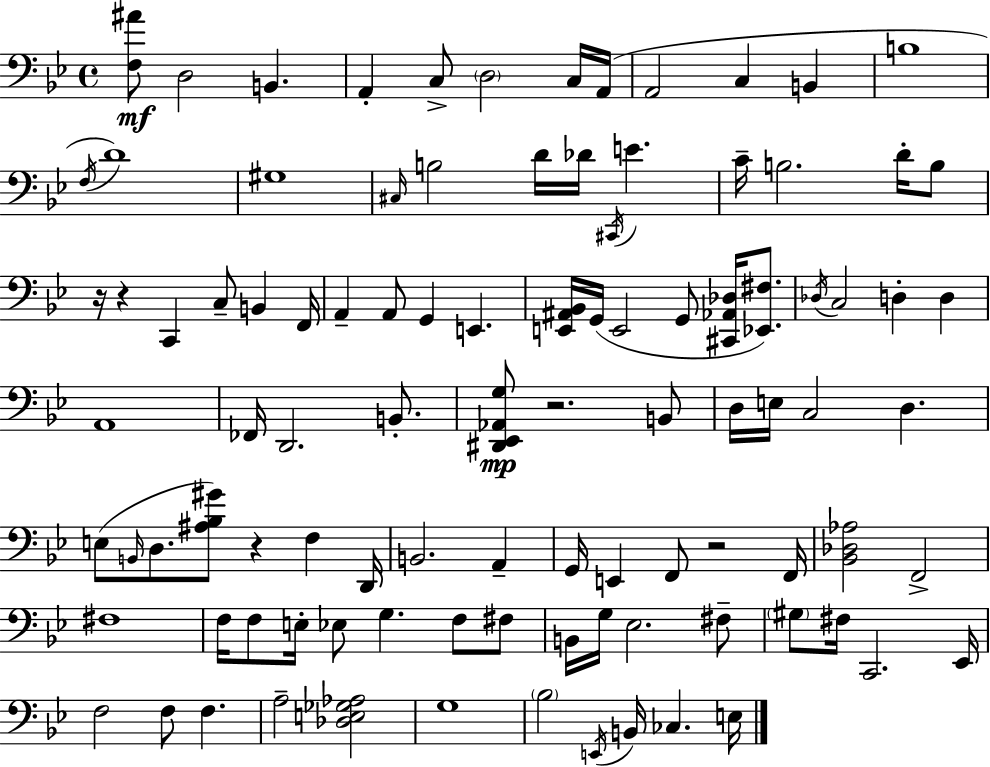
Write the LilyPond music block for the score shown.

{
  \clef bass
  \time 4/4
  \defaultTimeSignature
  \key g \minor
  <f ais'>8\mf d2 b,4. | a,4-. c8-> \parenthesize d2 c16 a,16( | a,2 c4 b,4 | b1 | \break \acciaccatura { f16 }) d'1 | gis1 | \grace { cis16 } b2 d'16 des'16 \acciaccatura { cis,16 } e'4. | c'16-- b2. d'16-. b8 | \break r16 r4 c,4 c8-- b,4 f,16 | a,4-- a,8 g,4 e,4. | <e, ais, bes,>16 g,16( e,2 g,8 <cis, aes, des>16 <ees, fis>8.) | \acciaccatura { des16 } c2 d4-. d4 | \break a,1 | fes,16 d,2. b,8.-. | <dis, ees, aes, g>8\mp r2. b,8 | d16 e16 c2 d4. | \break e8( \grace { b,16 } d8. <ais bes gis'>8) r4 f4 d,16 | b,2. a,4-- | g,16 e,4 f,8 r2 f,16 | <bes, des aes>2 f,2-> | \break fis1 | f16 f8 e16-. ees8 g4. f8 fis8 | b,16 g16 ees2. fis8-- | \parenthesize gis8 fis16 c,2. ees,16 | \break f2 f8 f4. | a2-- <des e ges aes>2 | g1 | \parenthesize bes2 \acciaccatura { e,16 } b,16 ces4. e16 | \break \bar "|."
}